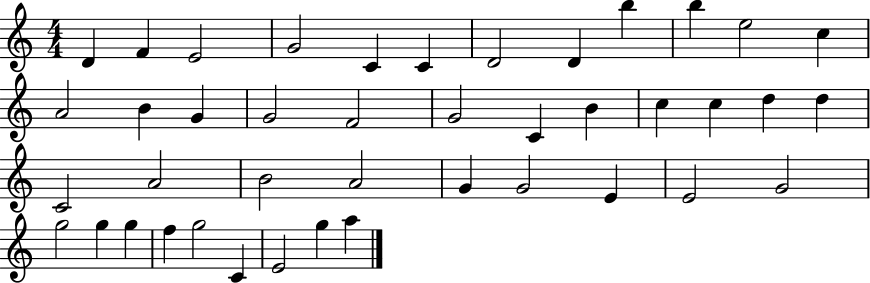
{
  \clef treble
  \numericTimeSignature
  \time 4/4
  \key c \major
  d'4 f'4 e'2 | g'2 c'4 c'4 | d'2 d'4 b''4 | b''4 e''2 c''4 | \break a'2 b'4 g'4 | g'2 f'2 | g'2 c'4 b'4 | c''4 c''4 d''4 d''4 | \break c'2 a'2 | b'2 a'2 | g'4 g'2 e'4 | e'2 g'2 | \break g''2 g''4 g''4 | f''4 g''2 c'4 | e'2 g''4 a''4 | \bar "|."
}